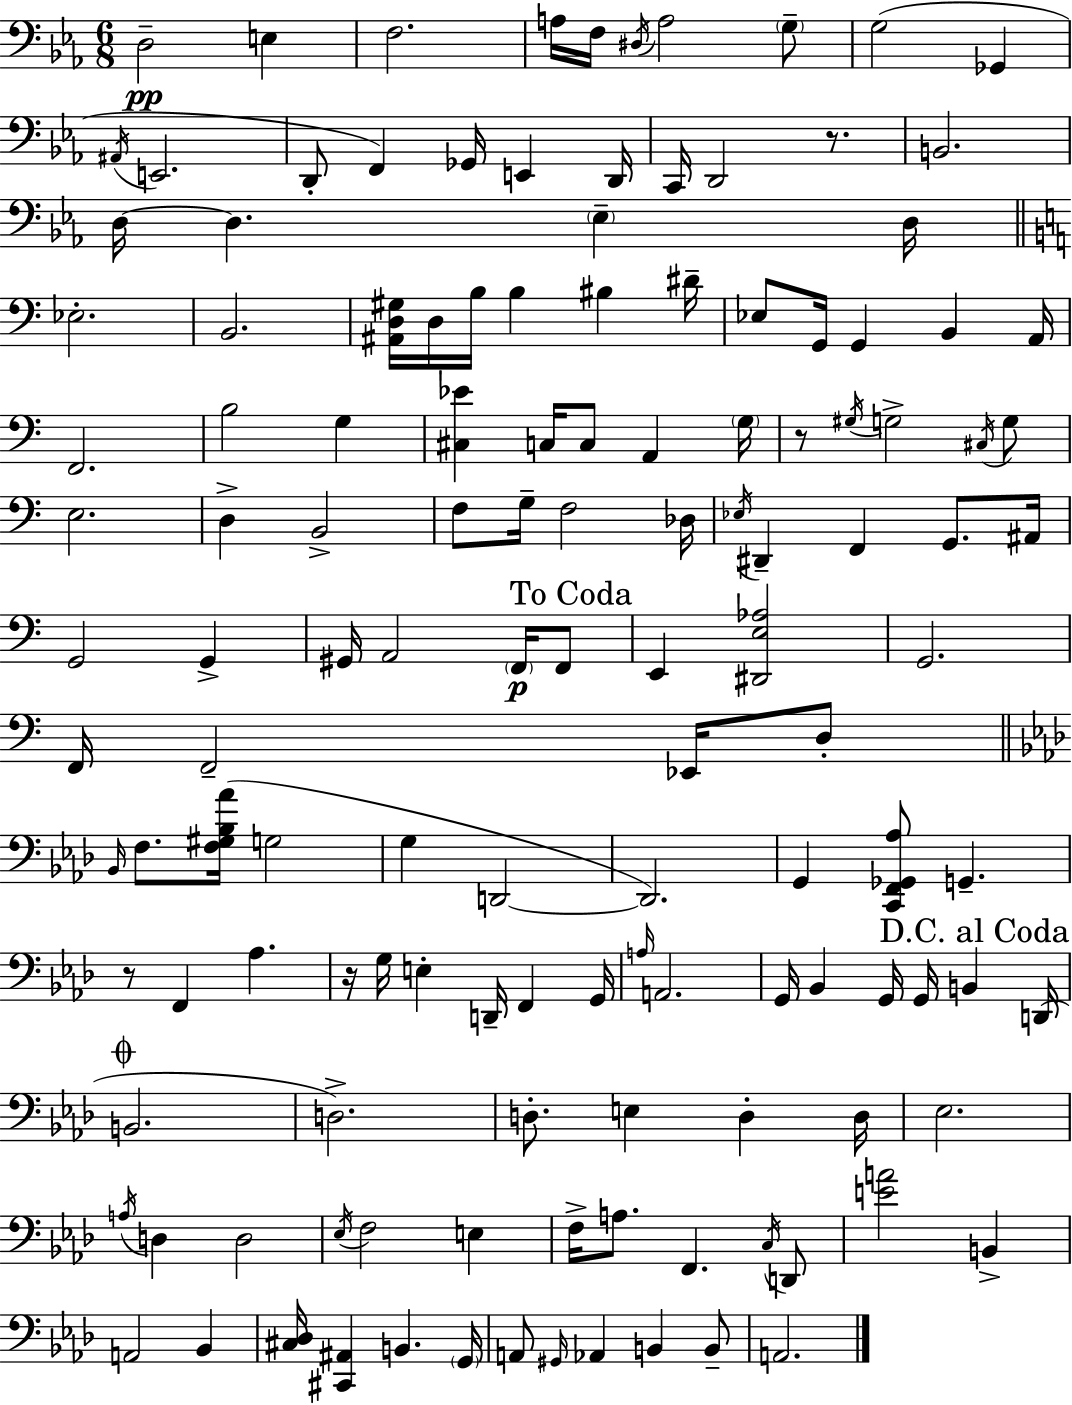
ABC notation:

X:1
T:
M:6/8
L:1/8
K:Eb clef=bass
!pp!!tenuto!D,4 =E,2 | F,6 | =A,/2 F,/2 {/^D,/2} =A,4 !tenuto!G, | (G,4 _G,,2 |
{/^A,,/2} =E,,6 | .D,, F,,2) _G,,/2 =E,,2 D,,/2 | C,,/2 D,,4 z3/2 | =B,,6 |
D,/2- D,3 !tenuto!E,2 D,/2 ||
K:C clef=bass
._E,6 | B,,6 | [^A,,D,^G,]/2 D,/2 B,/2 B,2 ^B,2 !tenuto!^D/2 | _E, G,,/2 G,,2 B,,2 A,,/2 |
F,,6 | B,4 G,2 | [^C,_E]2 =C,/2 =C, A,,2 G,/2 | z {/^G,/2} !accent!=G,4 {/^C,/2} =G, |
E,6 | !accent!D,2 !accent!B,,4 | F, !tenuto!G,/2 F,4 _D,/2 | {/_E,/2} !tenuto!^D,,2 F,,2 G,,3/2 ^A,,/2 |
G,,4 !accent!G,,2 | ^G,,/2 A,,4 !p!F,,/2 F,, "^To Coda"| E,,2 [^D,,E,_A,]4 | G,,6 |
F,,/2 !tenuto!F,,4 _E,,/2 .D, ||
K:Fm clef=bass
{B,,/2} F,3/2 ([F,^G,B,A]/2 =G,4 | G,2 =D,,4- | =D,,6) | G,,2 [C,,F,,_G,,A,] !tenuto!=G,,3 |
z F,,2 A,3 | z/2 G,/2 .=E,2 !tenuto!=D,,/2 F,,2 G,,/2 | {=A,/2} =A,,6 | G,,/2 B,,2 G,,/2 G,,/2 =B,,2 (=D,,/2 "^D.C. al Coda"|
!coda!=B,,6 | !accent!=D,6) | .=D,3/2 =E,2 .=D,2 =D,/2 | E,6 |
{/=A,/2} =D,2 =D,4 | {/E,/2} F,4 =E,2 | !accent!F,/2 =A,3/2 F,,3 {/C,/2} =D,, | [=E=A]4 !accent!=B,,2 |
=A,,4 B,,2 | [^C,D,]/2 [^C,,^A,,]2 =B,,3 G,,/2 | =A,, {^G,,/2} _A,,2 =B,,2 !tenuto!=B,, | =A,,6 |]